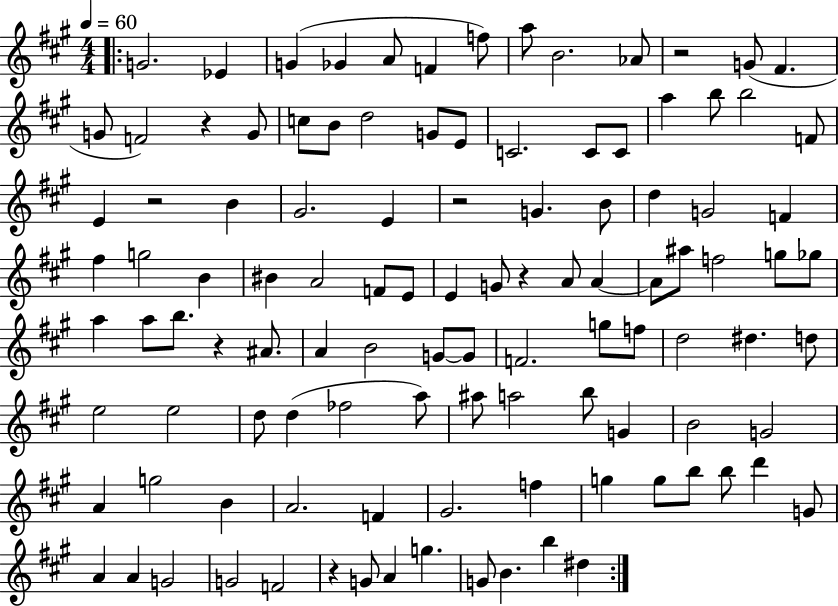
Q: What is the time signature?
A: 4/4